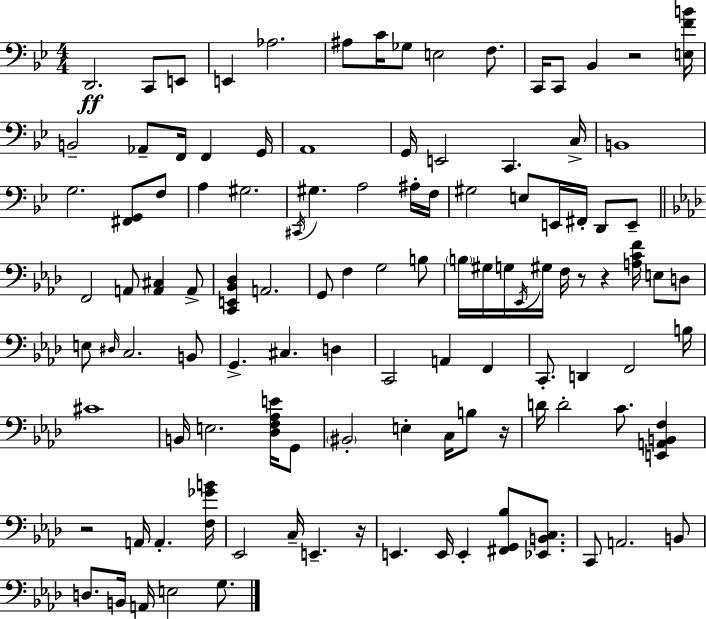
X:1
T:
M:4/4
L:1/8
K:Gm clef=bass
!ff!D,,6 C,, =E,, | =E,,2 _A,6 | ^A, C/2 _G, =E,4 F,3/2 | C,,/2 C,, B,,2 z4 [=E,F=B]/2 |
!tenuto!=B,,4 !tenuto!_A,, F,,/2 F,,2 G,,/2 | A,,8 | G,,/2 =E,,4 C,,3 !accent!C,/2 | =B,,8 |
G,6 [^F,,G,,] =F, | A,2 ^G,6 | {/^C,,/2} ^G,3 A,4 .^A,/2 F,/2 | ^G,4 =E, =E,,/2 .^F,,/2 D,, !tenuto!=E,, ||
K:Ab clef=bass
F,,4 =A,, [=A,,^C,]2 !accent!=A,, | [C,,=E,,B,,D,]2 =A,,6 | G,, F,2 G,4 =B, | =B,/2 ^G,/2 =G,/2 {/E,,/2} ^G,/2 F,/2 z z2 [=A,CF]/2 =E, =D, |
=E, {^D,/2} C,6 =B,, | !accent!G,,3 ^C,3 =D,2 | C,,4 =A,,2 F,,2 | .C,,3/2 =D,,2 F,,4 =B,/2 |
^C8 | =B,,/2 =E,6 [D,F,A,=E]/2 G,, | .^B,,4 .=E,2 C,/2 =B, z/2 | =D/2 .=D4 C3/2 [=E,,=A,,=B,,F,]2 |
z4 =A,,/2 .=A,,3 [F,_G=B]/2 | E,,4 !tenuto!C,/2 !tenuto!=E,,3 z/2 | =E,,3 =E,,/2 .=E,,2 [^F,,G,,B,] [_E,,=B,,C,]3/2 | C,, =A,,6 =B,, |
=D,3/2 =B,,/2 =A,,/2 =E,4 G,3/2 |]